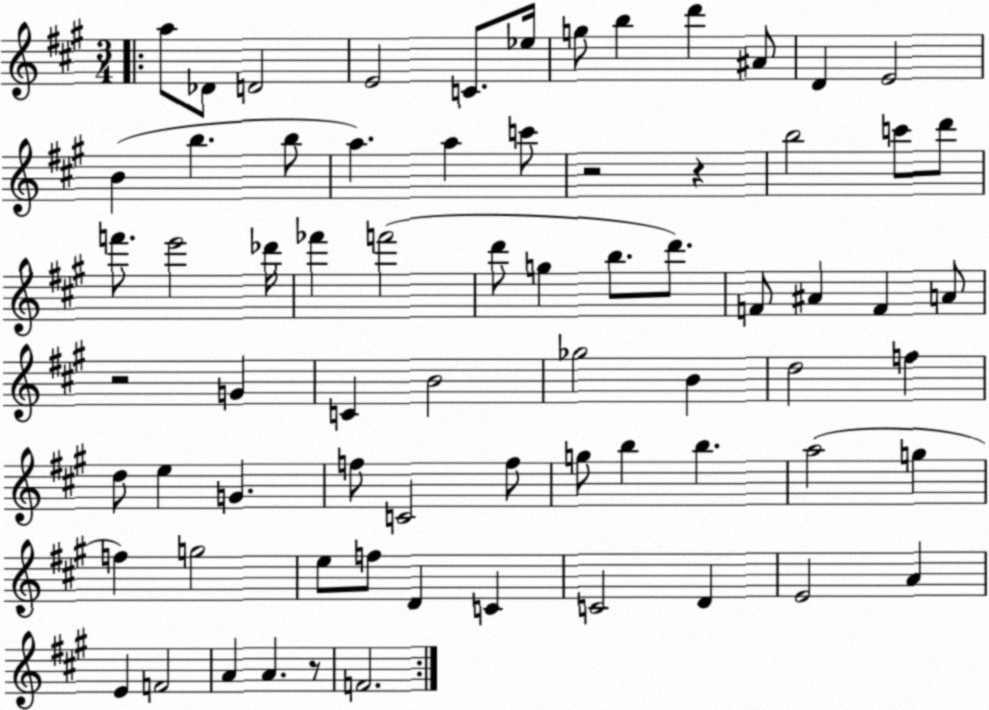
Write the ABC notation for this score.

X:1
T:
M:3/4
L:1/8
K:A
|: a _D =D4 | E4 =C3/2 _e/2 | =g b2 d'2 ^A | D2 E4 |
(B2 b3 b | a3) a2 =c' | z4 z2 | b4 =c' d' |
=f'3/2 e'4 _d'/2 | _f'2 (=f'4 | d' =g2 b3/2 d'3/2) | =F ^A2 =F2 =A |
z4 =G2 | =C2 B4 | _g4 B2 | d4 =f2 |
d e2 =G3 | =f =C4 =f | =g b2 b3 | (a4 =g2 |
=f2) =g4 | e =f D2 =C2 | =C4 D2 | E4 A2 |
E2 =F4 | A2 A3 z | =F6 :|